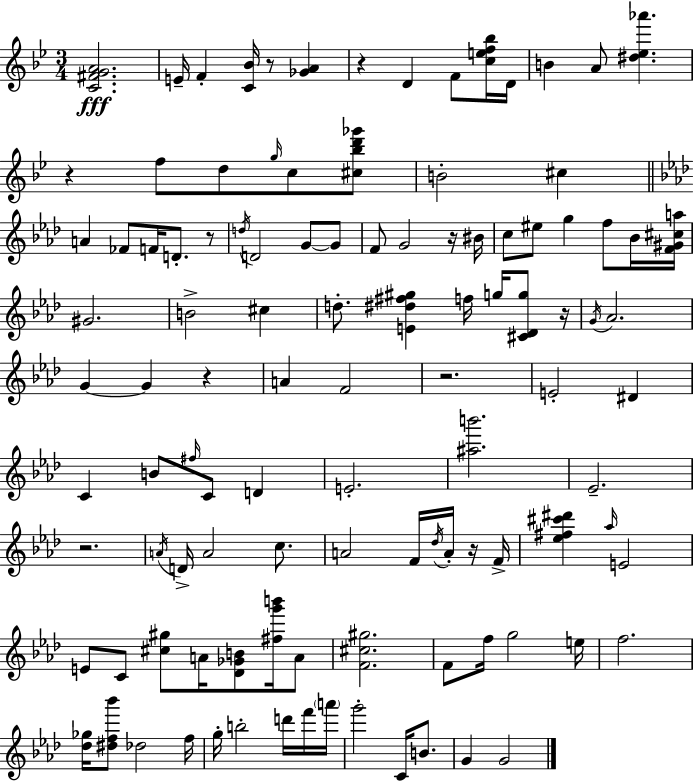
[C4,F#4,G4,A4]/h. E4/s F4/q [C4,Bb4]/s R/e [Gb4,A4]/q R/q D4/q F4/e [C5,E5,F5,Bb5]/s D4/s B4/q A4/e [D#5,Eb5,Ab6]/q. R/q F5/e D5/e {G5/s} C5/e [C#5,Bb5,D6,Gb6]/e B4/h C#5/q A4/q Fb4/e F4/s D4/e. R/e {D5/s} D4/h G4/e G4/e F4/e G4/h R/s B#4/s C5/e E#5/e G5/q F5/e Bb4/s [F4,G#4,C#5,A5]/s G#4/h. B4/h C#5/q D5/e. [E4,D#5,F#5,G#5]/q F5/s G5/s [C#4,Db4,G5]/e R/s {G4/s} Ab4/h. G4/q G4/q R/q A4/q F4/h R/h. E4/h D#4/q C4/q B4/e {F#5/s} C4/e D4/q E4/h. [A#5,B6]/h. Eb4/h. R/h. {A4/s} D4/s A4/h C5/e. A4/h F4/s {Db5/s} A4/s R/s F4/s [Eb5,F#5,C#6,D#6]/q {Ab5/s} E4/h E4/e C4/e [C#5,G#5]/e A4/s [Db4,Gb4,B4]/e [F#5,G6,B6]/s A4/e [F4,C#5,G#5]/h. F4/e F5/s G5/h E5/s F5/h. [Db5,Gb5]/s [D#5,F5,Bb6]/e Db5/h F5/s G5/s B5/h D6/s F6/s A6/s G6/h C4/s B4/e. G4/q G4/h